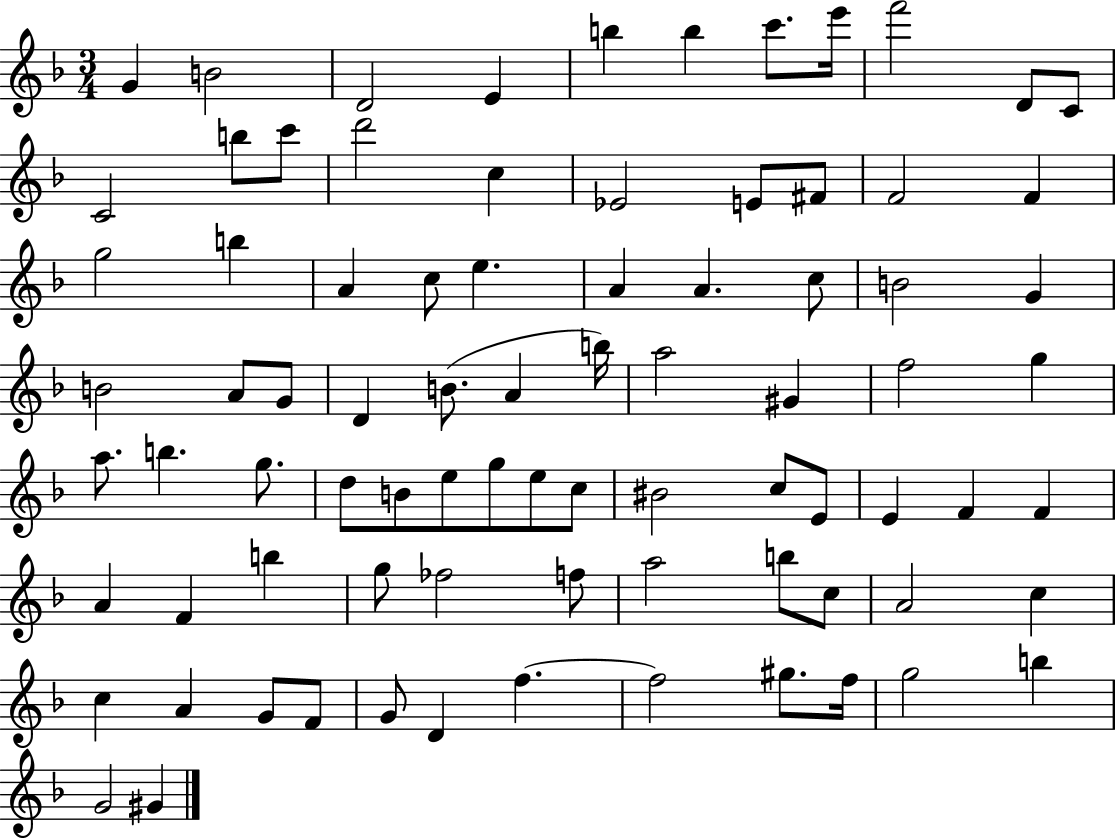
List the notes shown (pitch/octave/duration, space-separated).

G4/q B4/h D4/h E4/q B5/q B5/q C6/e. E6/s F6/h D4/e C4/e C4/h B5/e C6/e D6/h C5/q Eb4/h E4/e F#4/e F4/h F4/q G5/h B5/q A4/q C5/e E5/q. A4/q A4/q. C5/e B4/h G4/q B4/h A4/e G4/e D4/q B4/e. A4/q B5/s A5/h G#4/q F5/h G5/q A5/e. B5/q. G5/e. D5/e B4/e E5/e G5/e E5/e C5/e B#4/h C5/e E4/e E4/q F4/q F4/q A4/q F4/q B5/q G5/e Fb5/h F5/e A5/h B5/e C5/e A4/h C5/q C5/q A4/q G4/e F4/e G4/e D4/q F5/q. F5/h G#5/e. F5/s G5/h B5/q G4/h G#4/q